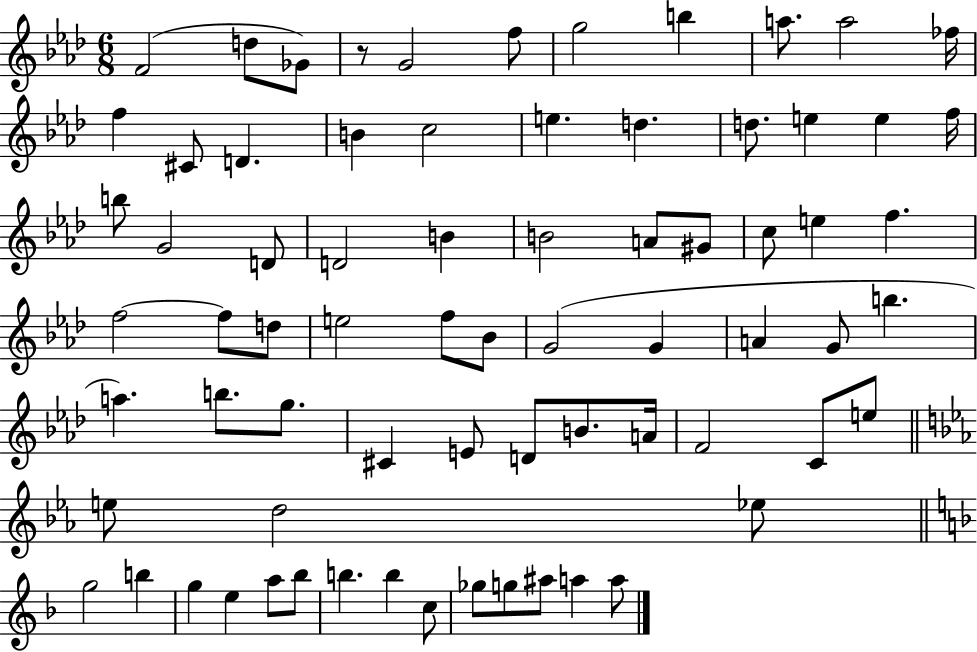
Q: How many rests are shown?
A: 1